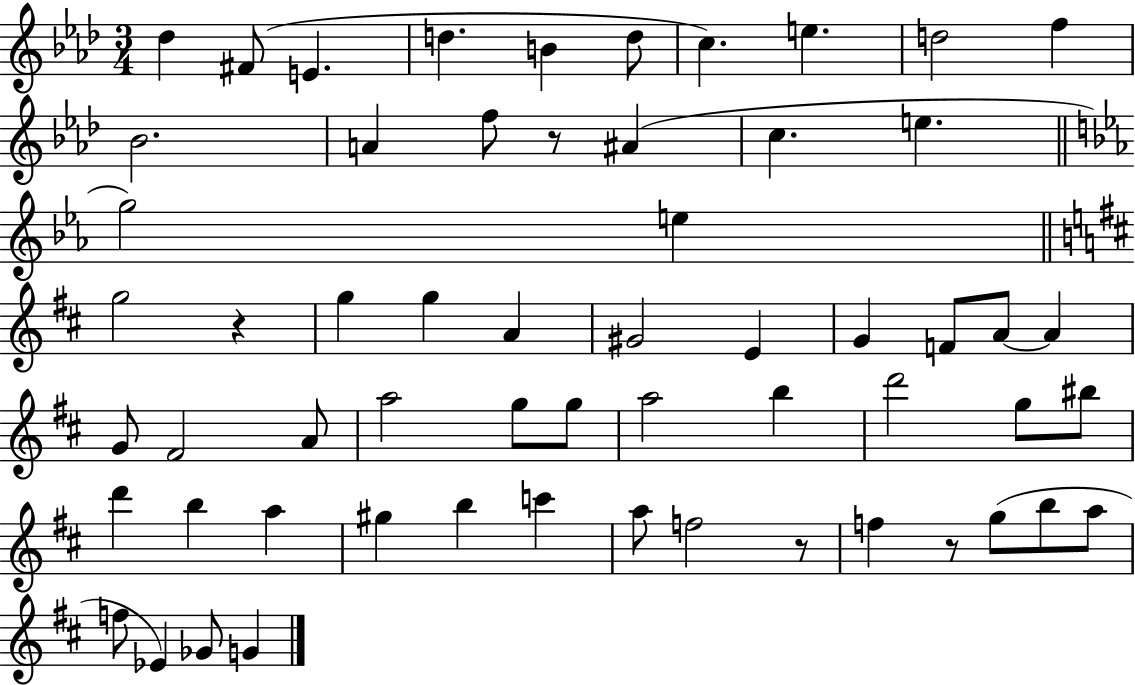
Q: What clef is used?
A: treble